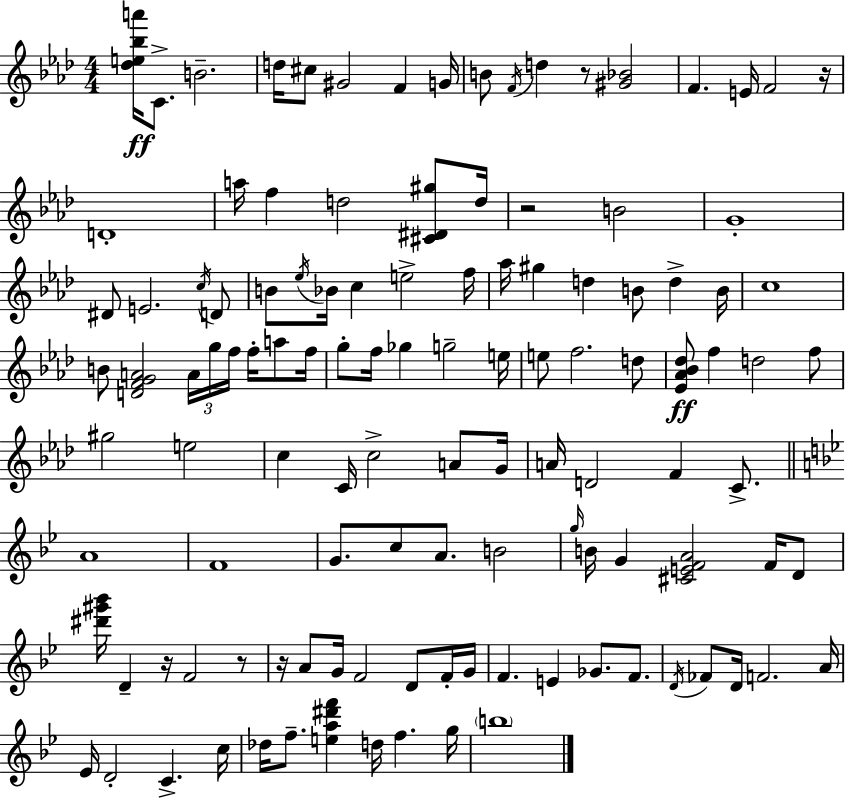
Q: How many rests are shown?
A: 6